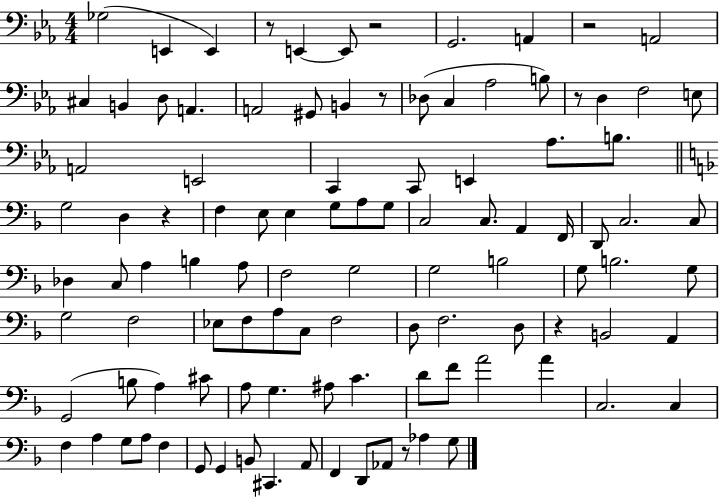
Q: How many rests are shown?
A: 8